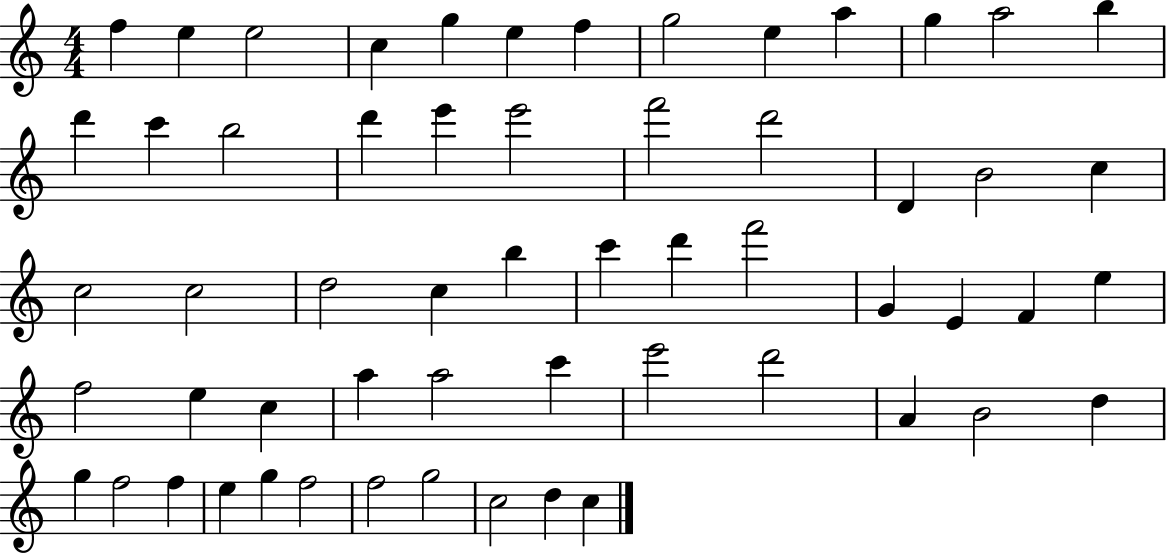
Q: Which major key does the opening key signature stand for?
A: C major